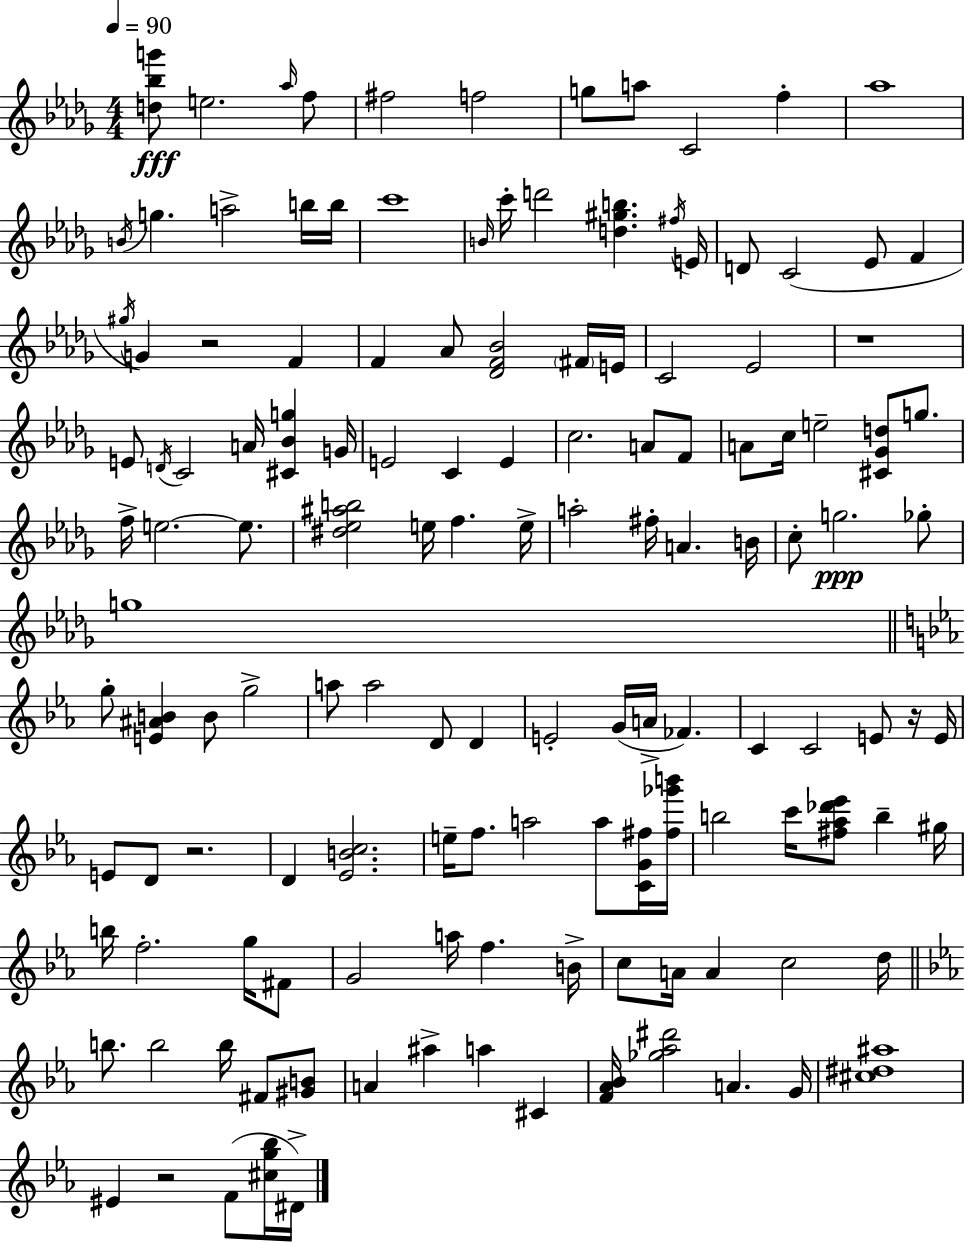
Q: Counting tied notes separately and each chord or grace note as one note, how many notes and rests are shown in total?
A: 136